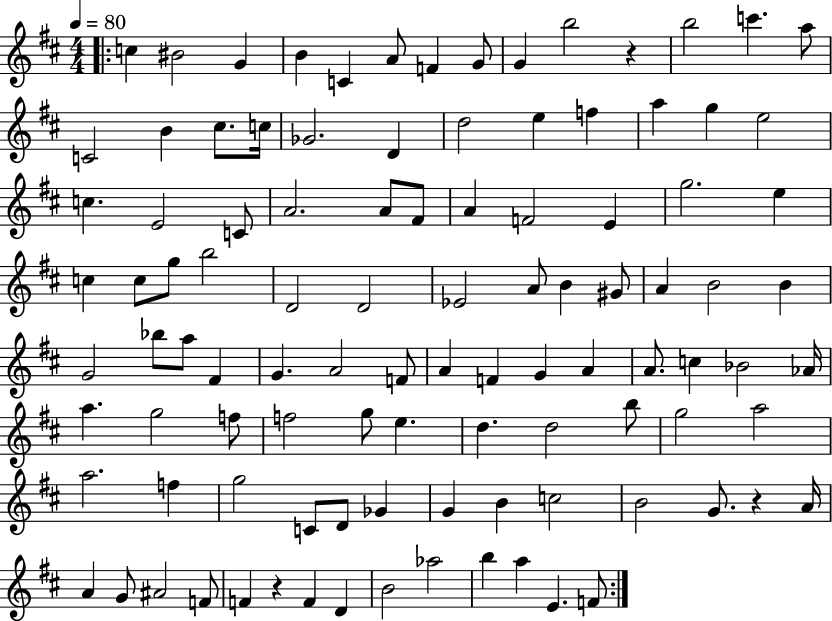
C5/q B#4/h G4/q B4/q C4/q A4/e F4/q G4/e G4/q B5/h R/q B5/h C6/q. A5/e C4/h B4/q C#5/e. C5/s Gb4/h. D4/q D5/h E5/q F5/q A5/q G5/q E5/h C5/q. E4/h C4/e A4/h. A4/e F#4/e A4/q F4/h E4/q G5/h. E5/q C5/q C5/e G5/e B5/h D4/h D4/h Eb4/h A4/e B4/q G#4/e A4/q B4/h B4/q G4/h Bb5/e A5/e F#4/q G4/q. A4/h F4/e A4/q F4/q G4/q A4/q A4/e. C5/q Bb4/h Ab4/s A5/q. G5/h F5/e F5/h G5/e E5/q. D5/q. D5/h B5/e G5/h A5/h A5/h. F5/q G5/h C4/e D4/e Gb4/q G4/q B4/q C5/h B4/h G4/e. R/q A4/s A4/q G4/e A#4/h F4/e F4/q R/q F4/q D4/q B4/h Ab5/h B5/q A5/q E4/q. F4/e